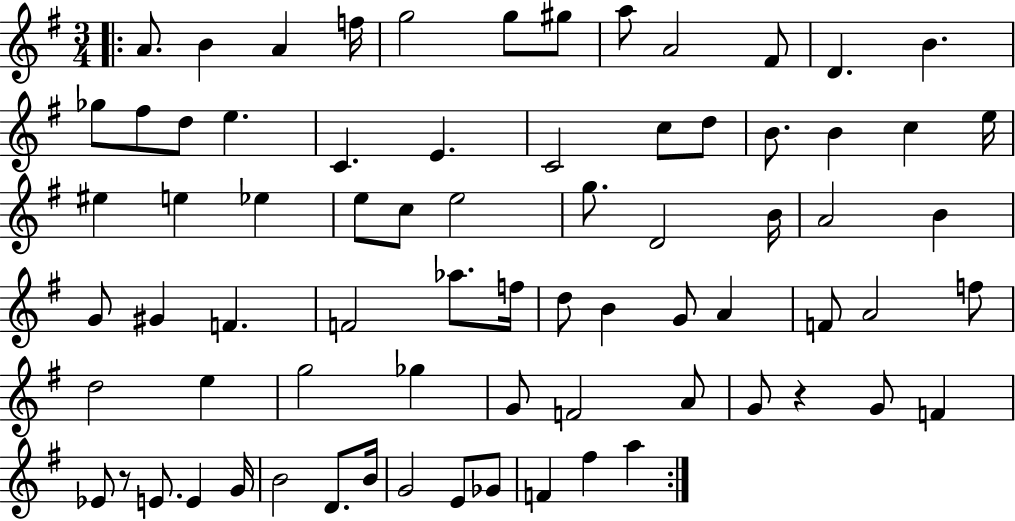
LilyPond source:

{
  \clef treble
  \numericTimeSignature
  \time 3/4
  \key g \major
  \repeat volta 2 { \bar ".|:" a'8. b'4 a'4 f''16 | g''2 g''8 gis''8 | a''8 a'2 fis'8 | d'4. b'4. | \break ges''8 fis''8 d''8 e''4. | c'4. e'4. | c'2 c''8 d''8 | b'8. b'4 c''4 e''16 | \break eis''4 e''4 ees''4 | e''8 c''8 e''2 | g''8. d'2 b'16 | a'2 b'4 | \break g'8 gis'4 f'4. | f'2 aes''8. f''16 | d''8 b'4 g'8 a'4 | f'8 a'2 f''8 | \break d''2 e''4 | g''2 ges''4 | g'8 f'2 a'8 | g'8 r4 g'8 f'4 | \break ees'8 r8 e'8. e'4 g'16 | b'2 d'8. b'16 | g'2 e'8 ges'8 | f'4 fis''4 a''4 | \break }
}